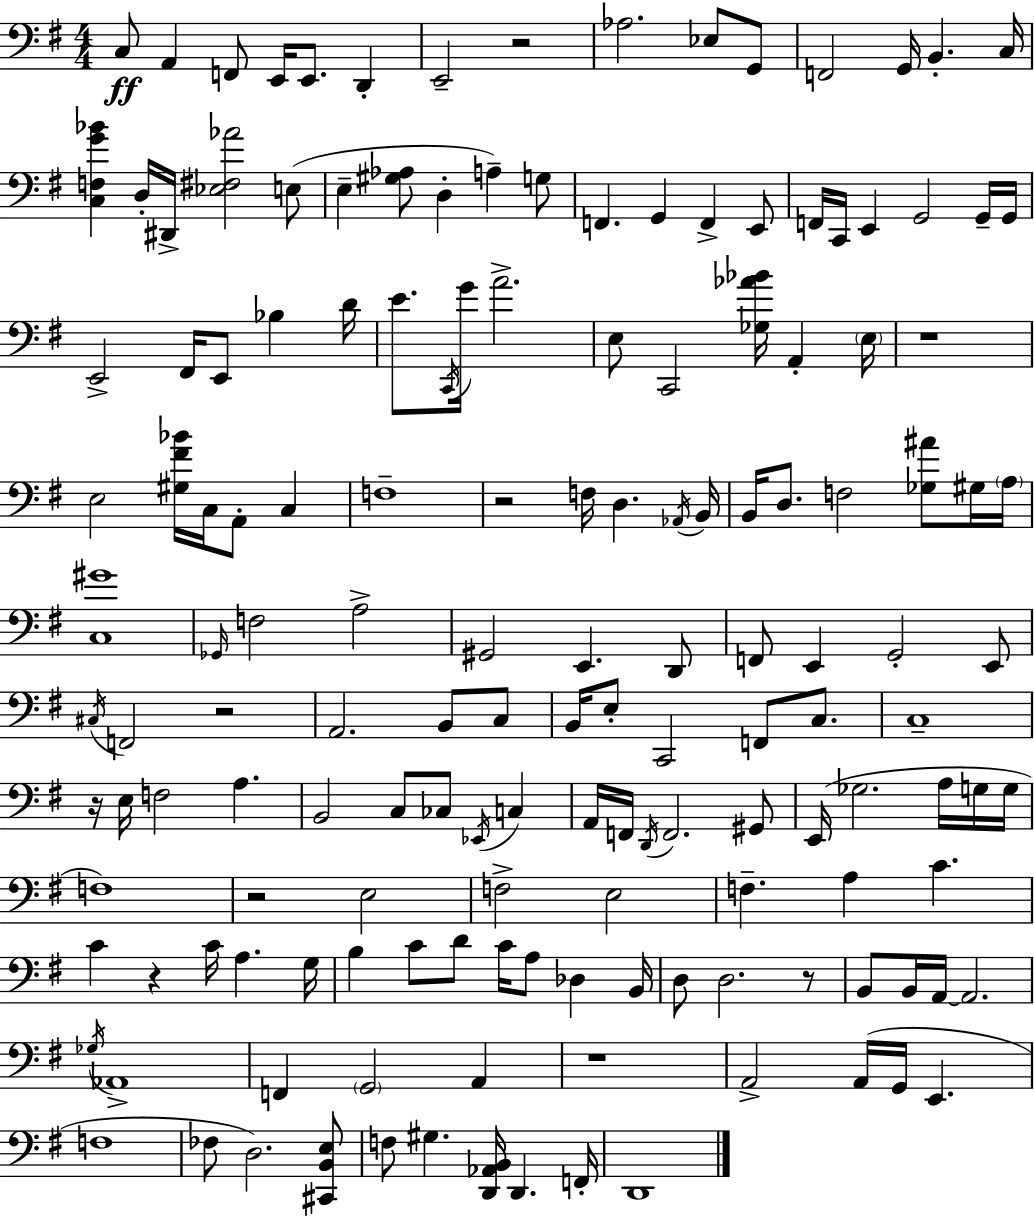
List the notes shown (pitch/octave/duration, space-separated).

C3/e A2/q F2/e E2/s E2/e. D2/q E2/h R/h Ab3/h. Eb3/e G2/e F2/h G2/s B2/q. C3/s [C3,F3,G4,Bb4]/q D3/s D#2/s [Eb3,F#3,Ab4]/h E3/e E3/q [G#3,Ab3]/e D3/q A3/q G3/e F2/q. G2/q F2/q E2/e F2/s C2/s E2/q G2/h G2/s G2/s E2/h F#2/s E2/e Bb3/q D4/s E4/e. {C2/s} G4/s A4/h. E3/e C2/h [Gb3,Ab4,Bb4]/s A2/q E3/s R/w E3/h [G#3,F#4,Bb4]/s C3/s A2/e C3/q F3/w R/h F3/s D3/q. {Ab2/s} B2/s B2/s D3/e. F3/h [Gb3,A#4]/e G#3/s A3/s [C3,G#4]/w {Gb2/s} F3/h A3/h G#2/h E2/q. D2/e F2/e E2/q G2/h E2/e {C#3/s} F2/h R/h A2/h. B2/e C3/e B2/s E3/e C2/h F2/e C3/e. C3/w R/s E3/s F3/h A3/q. B2/h C3/e Cb3/e {Eb2/s} C3/q A2/s F2/s {D2/s} F2/h. G#2/e E2/s Gb3/h. A3/s G3/s G3/s F3/w R/h E3/h F3/h E3/h F3/q. A3/q C4/q. C4/q R/q C4/s A3/q. G3/s B3/q C4/e D4/e C4/s A3/e Db3/q B2/s D3/e D3/h. R/e B2/e B2/s A2/s A2/h. {Gb3/s} Ab2/w F2/q G2/h A2/q R/w A2/h A2/s G2/s E2/q. F3/w Fb3/e D3/h. [C#2,B2,E3]/e F3/e G#3/q. [D2,Ab2,B2]/s D2/q. F2/s D2/w